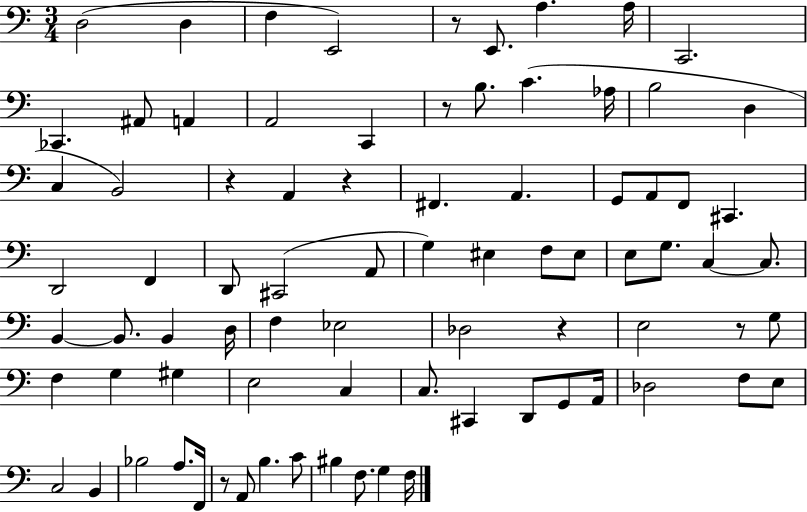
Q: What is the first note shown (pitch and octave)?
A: D3